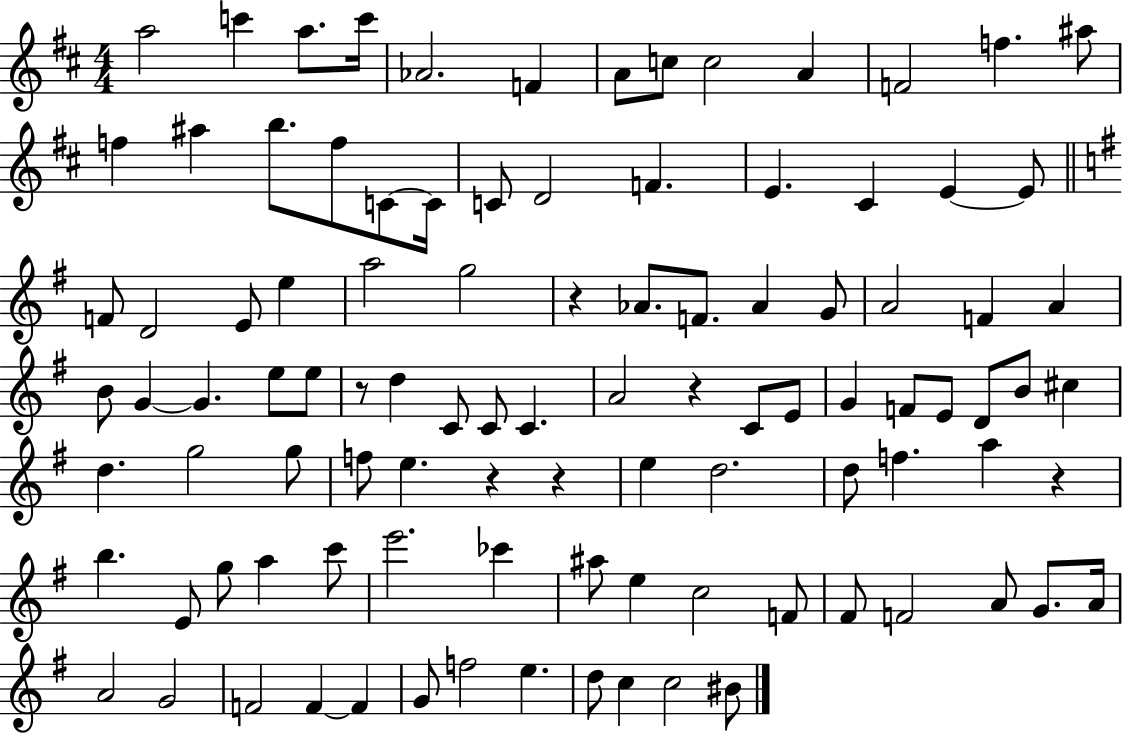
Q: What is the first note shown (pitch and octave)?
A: A5